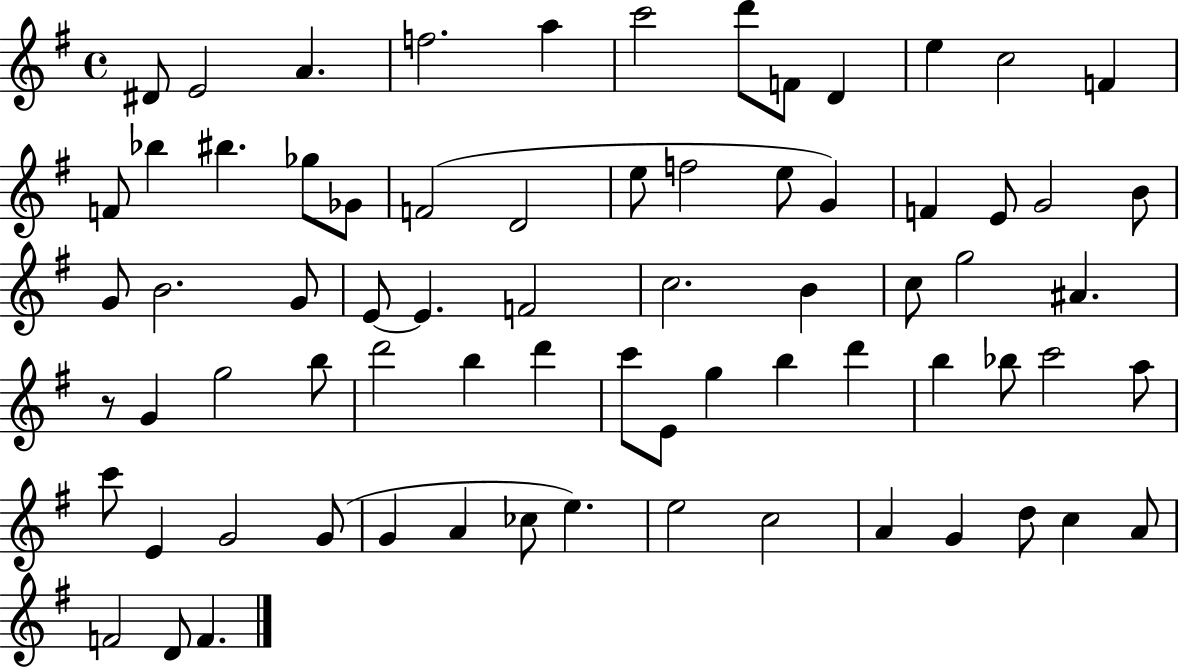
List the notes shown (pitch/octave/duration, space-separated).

D#4/e E4/h A4/q. F5/h. A5/q C6/h D6/e F4/e D4/q E5/q C5/h F4/q F4/e Bb5/q B#5/q. Gb5/e Gb4/e F4/h D4/h E5/e F5/h E5/e G4/q F4/q E4/e G4/h B4/e G4/e B4/h. G4/e E4/e E4/q. F4/h C5/h. B4/q C5/e G5/h A#4/q. R/e G4/q G5/h B5/e D6/h B5/q D6/q C6/e E4/e G5/q B5/q D6/q B5/q Bb5/e C6/h A5/e C6/e E4/q G4/h G4/e G4/q A4/q Cb5/e E5/q. E5/h C5/h A4/q G4/q D5/e C5/q A4/e F4/h D4/e F4/q.